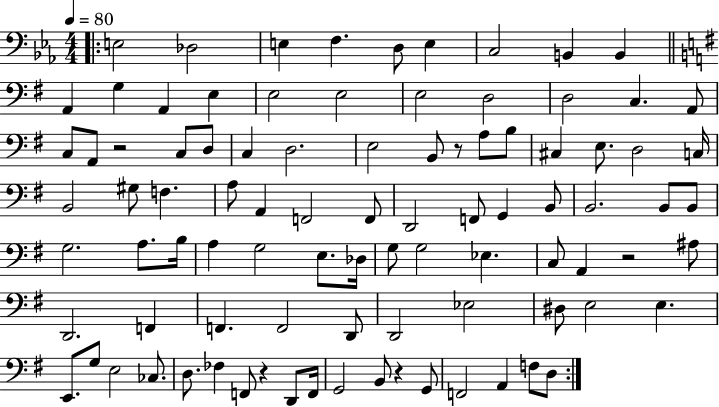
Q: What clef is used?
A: bass